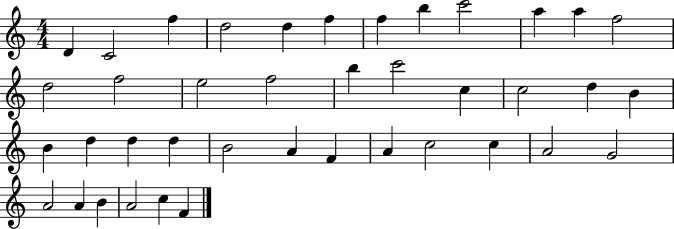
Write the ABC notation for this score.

X:1
T:
M:4/4
L:1/8
K:C
D2 C4 f2 | d4 d2 f2 | f2 b2 c'4 | a2 a2 f4 |
d4 f4 | e4 f4 | b2 c'4 c2 | c4 d2 B2 |
B2 d2 d2 d2 | B4 A2 F2 | A2 c4 c2 | A4 G4 |
A4 A2 B2 | A4 c2 F2 |]